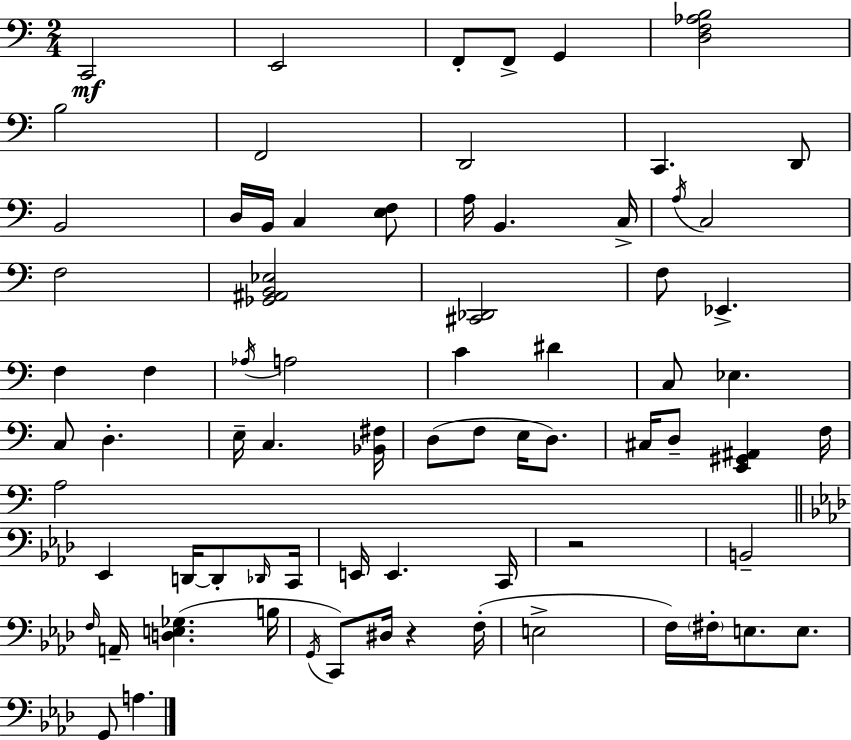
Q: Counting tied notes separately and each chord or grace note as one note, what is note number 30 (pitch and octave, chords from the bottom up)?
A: A3